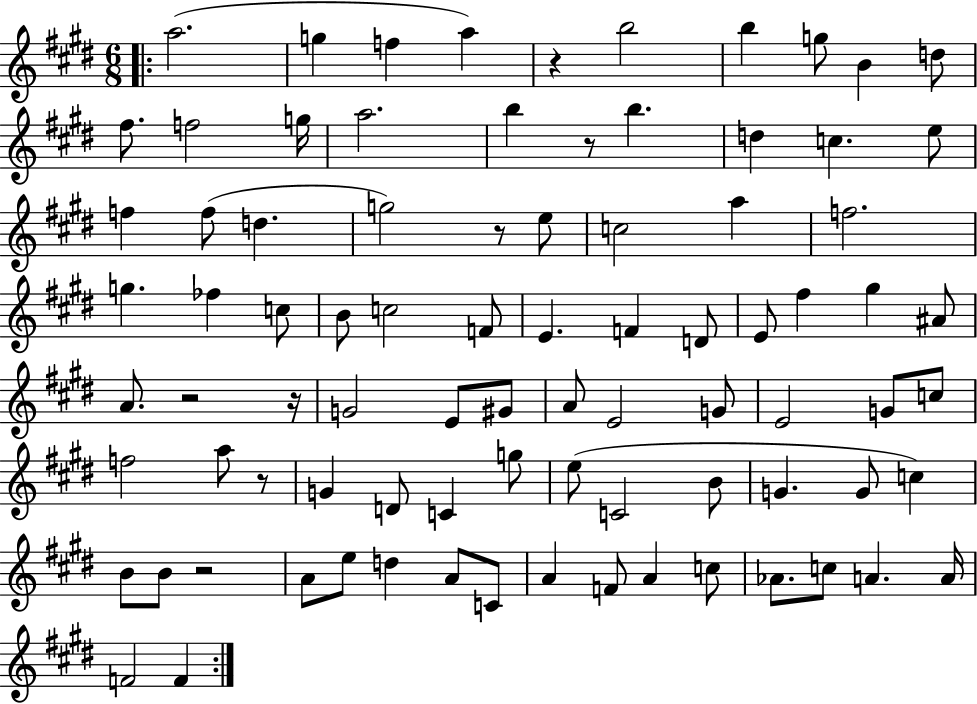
{
  \clef treble
  \numericTimeSignature
  \time 6/8
  \key e \major
  \repeat volta 2 { \bar ".|:" a''2.( | g''4 f''4 a''4) | r4 b''2 | b''4 g''8 b'4 d''8 | \break fis''8. f''2 g''16 | a''2. | b''4 r8 b''4. | d''4 c''4. e''8 | \break f''4 f''8( d''4. | g''2) r8 e''8 | c''2 a''4 | f''2. | \break g''4. fes''4 c''8 | b'8 c''2 f'8 | e'4. f'4 d'8 | e'8 fis''4 gis''4 ais'8 | \break a'8. r2 r16 | g'2 e'8 gis'8 | a'8 e'2 g'8 | e'2 g'8 c''8 | \break f''2 a''8 r8 | g'4 d'8 c'4 g''8 | e''8( c'2 b'8 | g'4. g'8 c''4) | \break b'8 b'8 r2 | a'8 e''8 d''4 a'8 c'8 | a'4 f'8 a'4 c''8 | aes'8. c''8 a'4. a'16 | \break f'2 f'4 | }
}